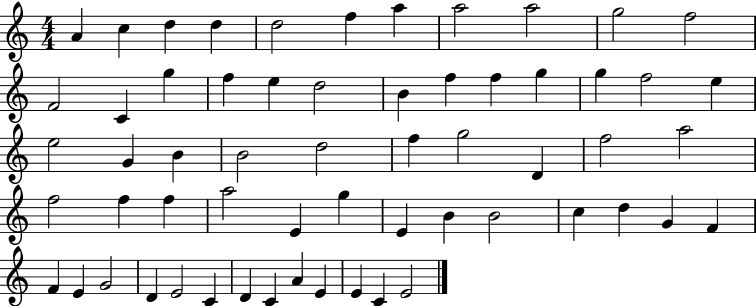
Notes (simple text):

A4/q C5/q D5/q D5/q D5/h F5/q A5/q A5/h A5/h G5/h F5/h F4/h C4/q G5/q F5/q E5/q D5/h B4/q F5/q F5/q G5/q G5/q F5/h E5/q E5/h G4/q B4/q B4/h D5/h F5/q G5/h D4/q F5/h A5/h F5/h F5/q F5/q A5/h E4/q G5/q E4/q B4/q B4/h C5/q D5/q G4/q F4/q F4/q E4/q G4/h D4/q E4/h C4/q D4/q C4/q A4/q E4/q E4/q C4/q E4/h